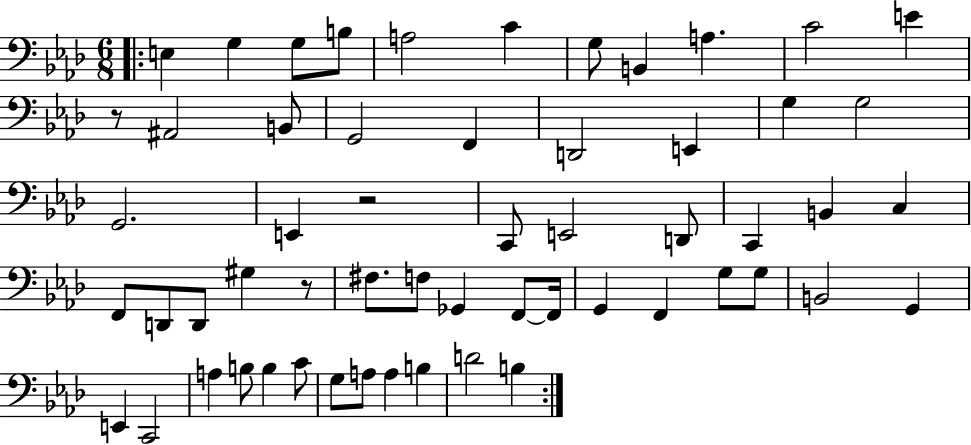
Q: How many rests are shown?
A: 3